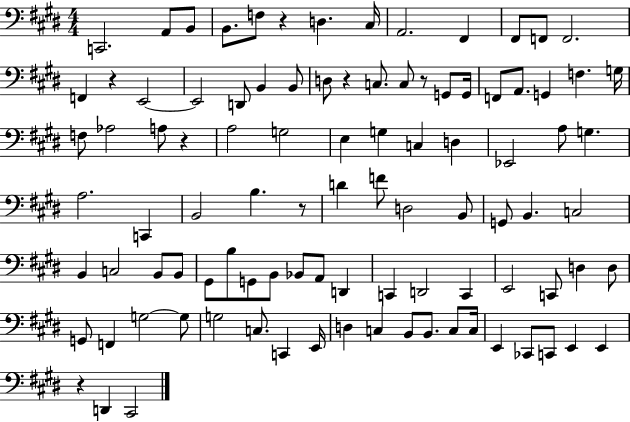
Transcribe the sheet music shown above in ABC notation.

X:1
T:
M:4/4
L:1/8
K:E clef=bass
=C,,6 A,, B,, | B,,3/2 =F, z2 =D,3 C,/2 | A,,6 F,,2 | F,, =F,, =F,,6 |
=F,,2 z2 E,,4- | E,,4 =D,, B,,2 B,, | =D, z2 =C,3/2 =C, z =G,, =G,,/2 | =F,, A,,3/2 =G,,2 =F,3 =G,/2 |
=F, _A,4 =A, z2 | A,4 =G,4 | E,2 =G,2 =C,2 =D,2 | _E,,4 A, =G,3 |
A,6 =C,,2 | B,,4 B,3 z | =D2 =F =D,4 B,, | =G,, B,,3 =C,4 |
B,,2 =C,4 B,, B,, | G,, B, =G,, B,, _B,, A,, =D,,2 | =C,,2 =D,,4 =C,,2 | E,,4 =C,, =D,2 =D, |
=G,, =F,,2 =G,4- =G, | =G,4 =C,3/2 =C,,2 E,,/2 | =D,2 =C,2 B,, B,,3/2 =C, =C,/2 | E,,2 _C,, =C,, E,,2 E,,2 |
z2 =D,,2 C,,4 |]